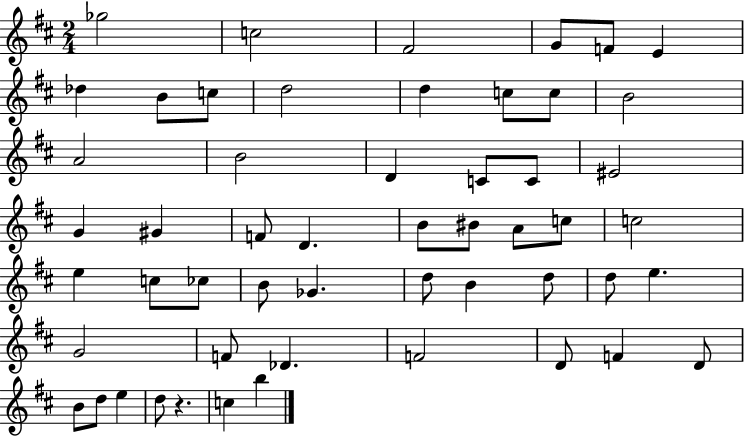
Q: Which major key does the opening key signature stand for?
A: D major